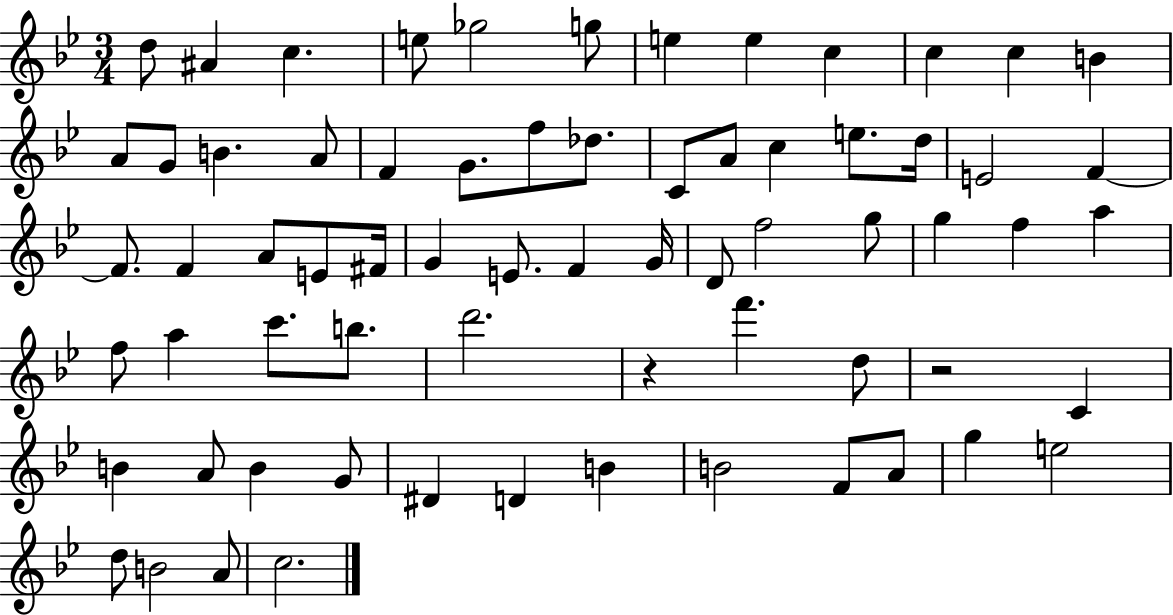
D5/e A#4/q C5/q. E5/e Gb5/h G5/e E5/q E5/q C5/q C5/q C5/q B4/q A4/e G4/e B4/q. A4/e F4/q G4/e. F5/e Db5/e. C4/e A4/e C5/q E5/e. D5/s E4/h F4/q F4/e. F4/q A4/e E4/e F#4/s G4/q E4/e. F4/q G4/s D4/e F5/h G5/e G5/q F5/q A5/q F5/e A5/q C6/e. B5/e. D6/h. R/q F6/q. D5/e R/h C4/q B4/q A4/e B4/q G4/e D#4/q D4/q B4/q B4/h F4/e A4/e G5/q E5/h D5/e B4/h A4/e C5/h.